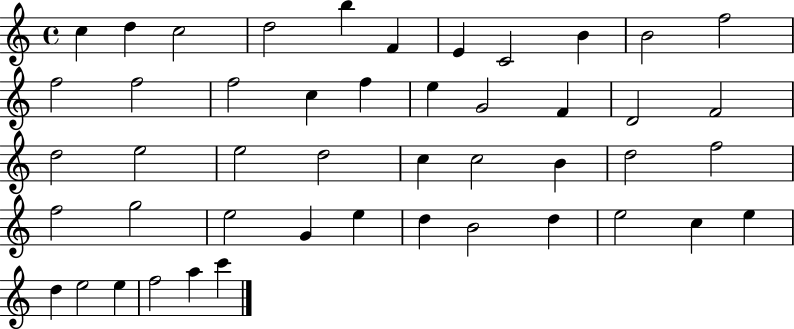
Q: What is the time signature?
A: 4/4